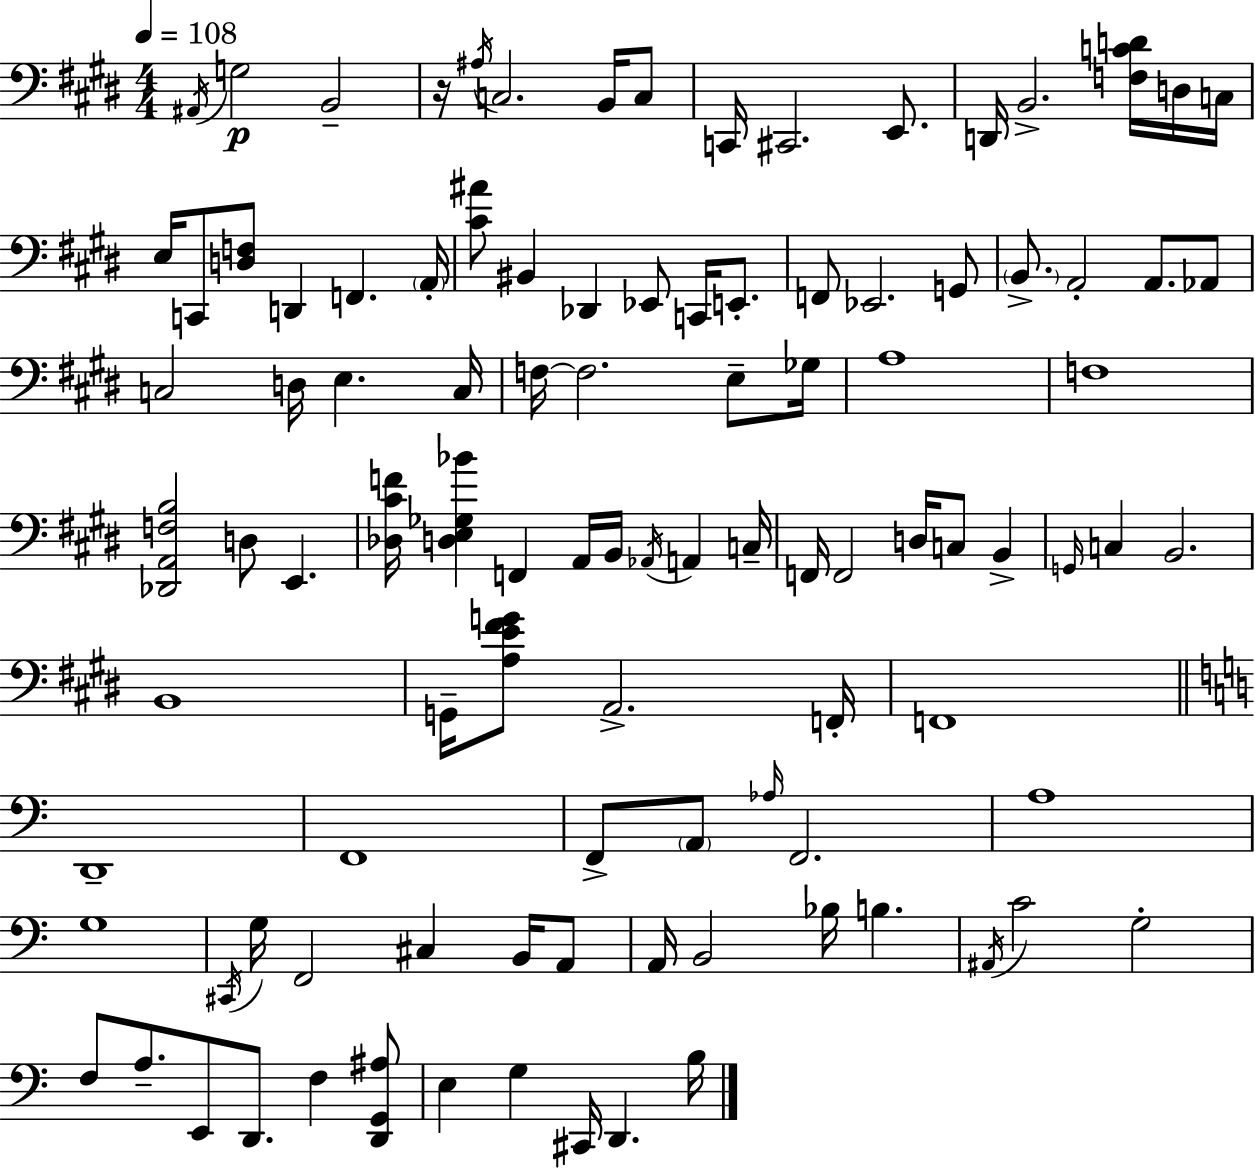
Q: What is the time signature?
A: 4/4